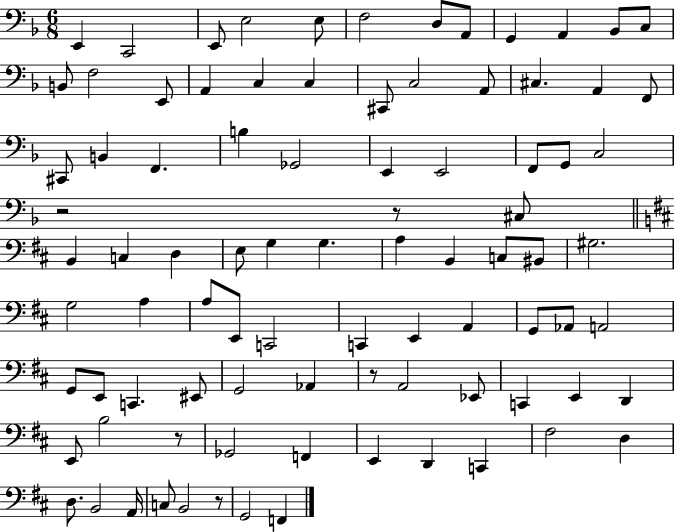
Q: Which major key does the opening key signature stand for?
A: F major